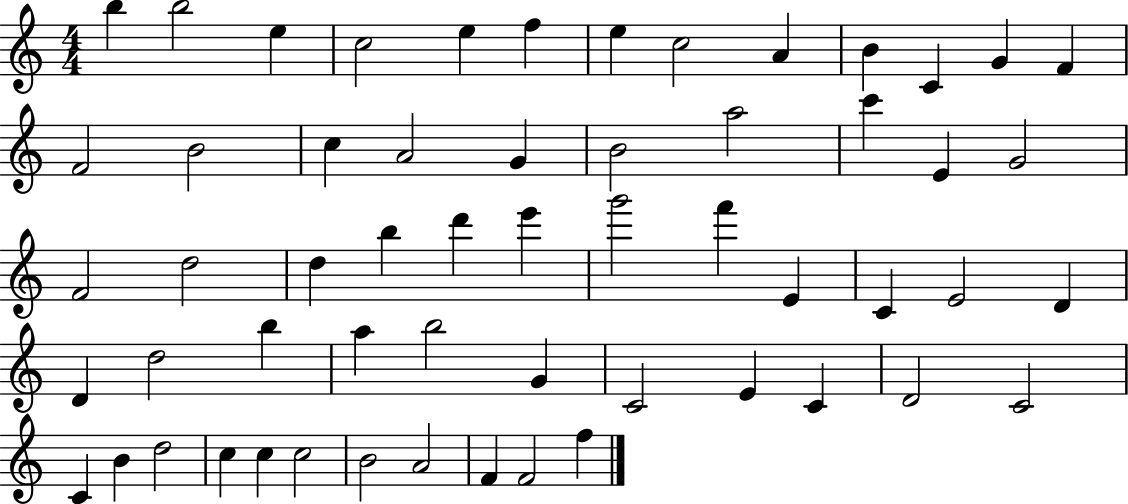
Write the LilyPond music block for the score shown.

{
  \clef treble
  \numericTimeSignature
  \time 4/4
  \key c \major
  b''4 b''2 e''4 | c''2 e''4 f''4 | e''4 c''2 a'4 | b'4 c'4 g'4 f'4 | \break f'2 b'2 | c''4 a'2 g'4 | b'2 a''2 | c'''4 e'4 g'2 | \break f'2 d''2 | d''4 b''4 d'''4 e'''4 | g'''2 f'''4 e'4 | c'4 e'2 d'4 | \break d'4 d''2 b''4 | a''4 b''2 g'4 | c'2 e'4 c'4 | d'2 c'2 | \break c'4 b'4 d''2 | c''4 c''4 c''2 | b'2 a'2 | f'4 f'2 f''4 | \break \bar "|."
}